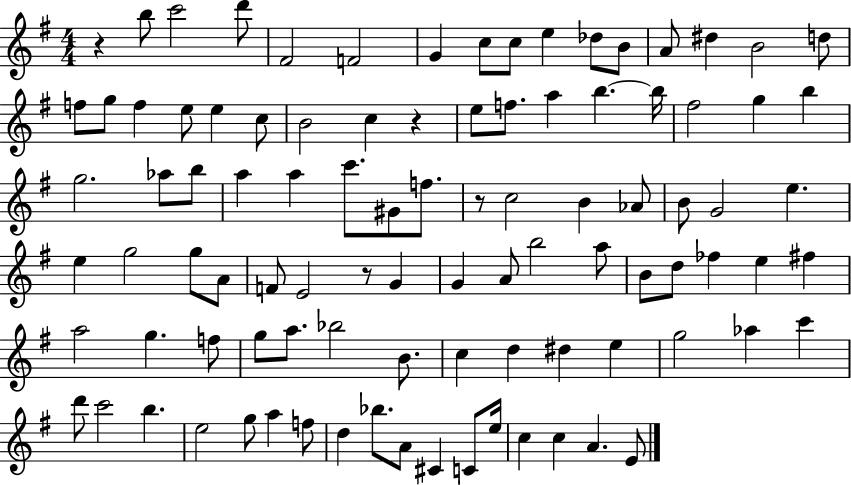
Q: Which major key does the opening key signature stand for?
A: G major